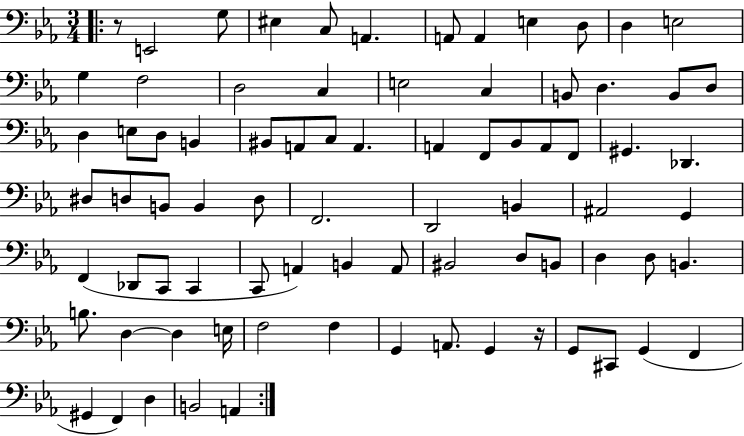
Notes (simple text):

R/e E2/h G3/e E#3/q C3/e A2/q. A2/e A2/q E3/q D3/e D3/q E3/h G3/q F3/h D3/h C3/q E3/h C3/q B2/e D3/q. B2/e D3/e D3/q E3/e D3/e B2/q B#2/e A2/e C3/e A2/q. A2/q F2/e Bb2/e A2/e F2/e G#2/q. Db2/q. D#3/e D3/e B2/e B2/q D3/e F2/h. D2/h B2/q A#2/h G2/q F2/q Db2/e C2/e C2/q C2/e A2/q B2/q A2/e B#2/h D3/e B2/e D3/q D3/e B2/q. B3/e. D3/q D3/q E3/s F3/h F3/q G2/q A2/e. G2/q R/s G2/e C#2/e G2/q F2/q G#2/q F2/q D3/q B2/h A2/q